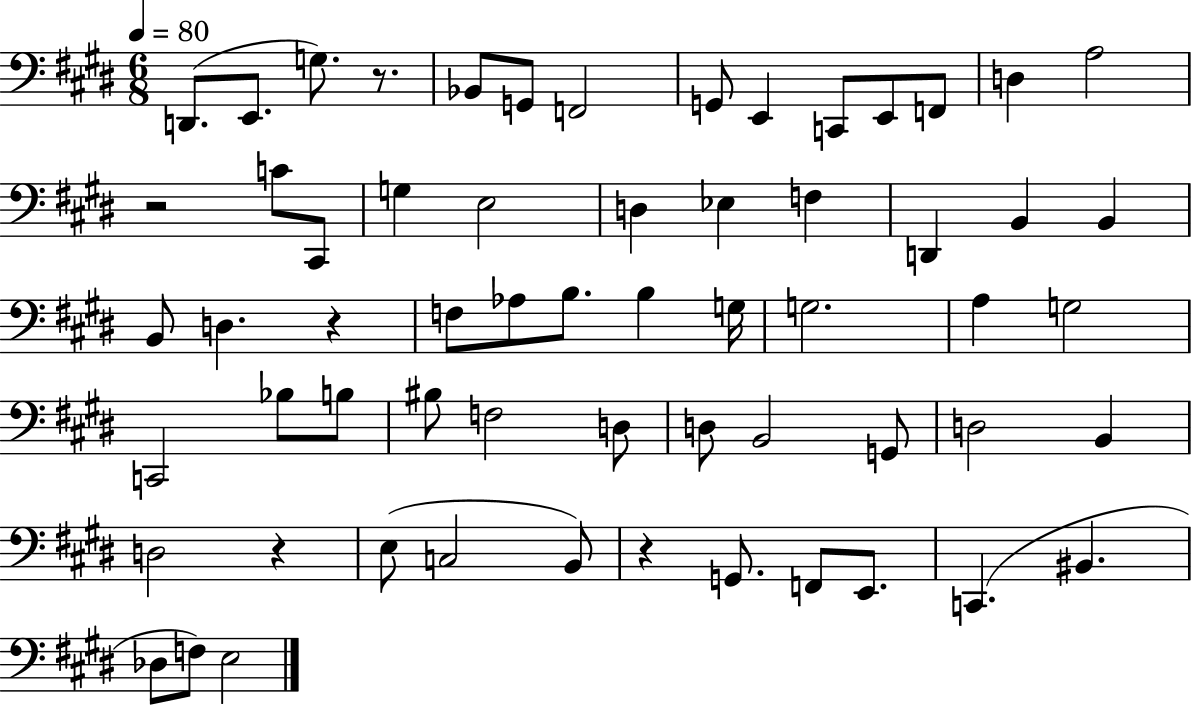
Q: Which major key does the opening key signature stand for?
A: E major